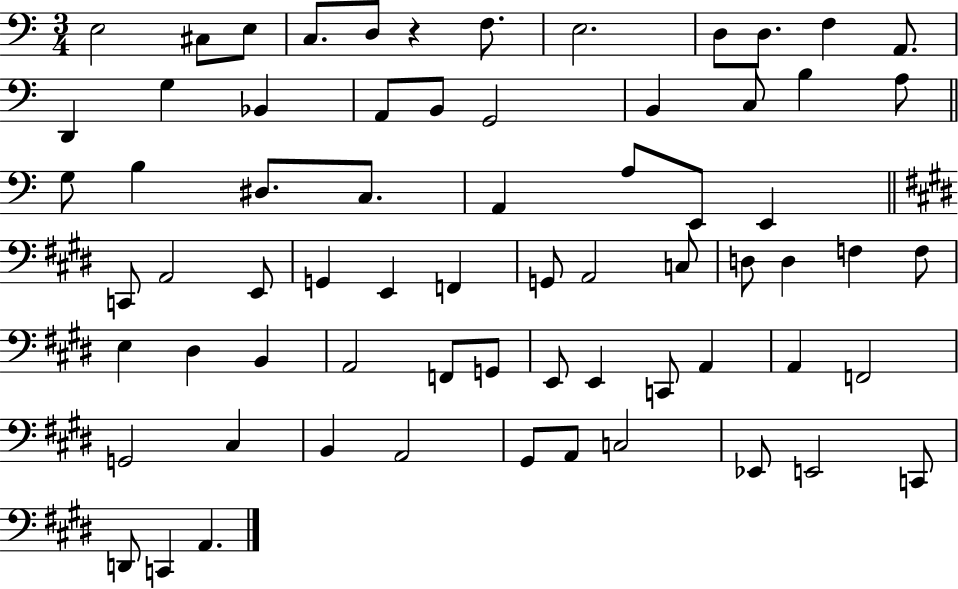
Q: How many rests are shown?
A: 1